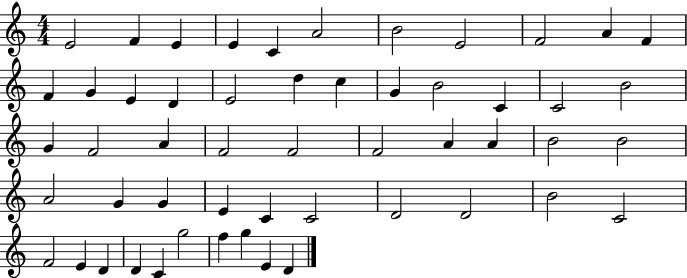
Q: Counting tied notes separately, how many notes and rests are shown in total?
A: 53